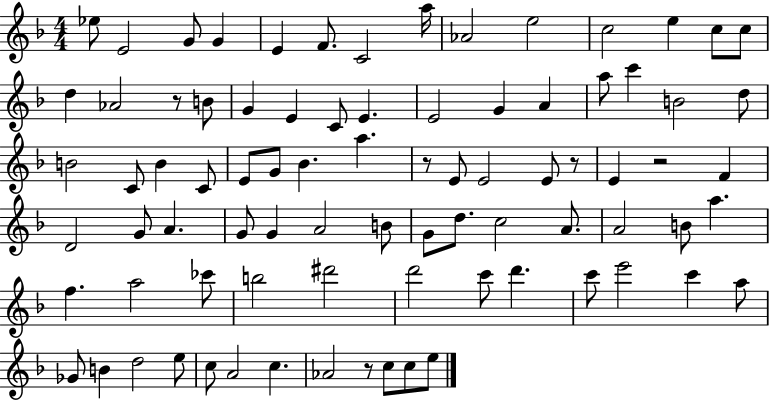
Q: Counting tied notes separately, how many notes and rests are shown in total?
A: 83